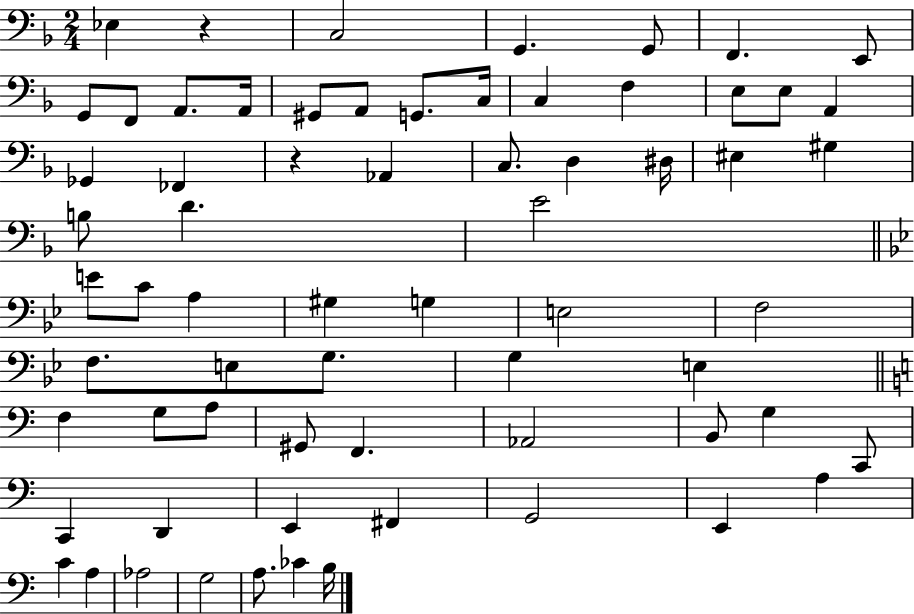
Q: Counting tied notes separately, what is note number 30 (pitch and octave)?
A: E4